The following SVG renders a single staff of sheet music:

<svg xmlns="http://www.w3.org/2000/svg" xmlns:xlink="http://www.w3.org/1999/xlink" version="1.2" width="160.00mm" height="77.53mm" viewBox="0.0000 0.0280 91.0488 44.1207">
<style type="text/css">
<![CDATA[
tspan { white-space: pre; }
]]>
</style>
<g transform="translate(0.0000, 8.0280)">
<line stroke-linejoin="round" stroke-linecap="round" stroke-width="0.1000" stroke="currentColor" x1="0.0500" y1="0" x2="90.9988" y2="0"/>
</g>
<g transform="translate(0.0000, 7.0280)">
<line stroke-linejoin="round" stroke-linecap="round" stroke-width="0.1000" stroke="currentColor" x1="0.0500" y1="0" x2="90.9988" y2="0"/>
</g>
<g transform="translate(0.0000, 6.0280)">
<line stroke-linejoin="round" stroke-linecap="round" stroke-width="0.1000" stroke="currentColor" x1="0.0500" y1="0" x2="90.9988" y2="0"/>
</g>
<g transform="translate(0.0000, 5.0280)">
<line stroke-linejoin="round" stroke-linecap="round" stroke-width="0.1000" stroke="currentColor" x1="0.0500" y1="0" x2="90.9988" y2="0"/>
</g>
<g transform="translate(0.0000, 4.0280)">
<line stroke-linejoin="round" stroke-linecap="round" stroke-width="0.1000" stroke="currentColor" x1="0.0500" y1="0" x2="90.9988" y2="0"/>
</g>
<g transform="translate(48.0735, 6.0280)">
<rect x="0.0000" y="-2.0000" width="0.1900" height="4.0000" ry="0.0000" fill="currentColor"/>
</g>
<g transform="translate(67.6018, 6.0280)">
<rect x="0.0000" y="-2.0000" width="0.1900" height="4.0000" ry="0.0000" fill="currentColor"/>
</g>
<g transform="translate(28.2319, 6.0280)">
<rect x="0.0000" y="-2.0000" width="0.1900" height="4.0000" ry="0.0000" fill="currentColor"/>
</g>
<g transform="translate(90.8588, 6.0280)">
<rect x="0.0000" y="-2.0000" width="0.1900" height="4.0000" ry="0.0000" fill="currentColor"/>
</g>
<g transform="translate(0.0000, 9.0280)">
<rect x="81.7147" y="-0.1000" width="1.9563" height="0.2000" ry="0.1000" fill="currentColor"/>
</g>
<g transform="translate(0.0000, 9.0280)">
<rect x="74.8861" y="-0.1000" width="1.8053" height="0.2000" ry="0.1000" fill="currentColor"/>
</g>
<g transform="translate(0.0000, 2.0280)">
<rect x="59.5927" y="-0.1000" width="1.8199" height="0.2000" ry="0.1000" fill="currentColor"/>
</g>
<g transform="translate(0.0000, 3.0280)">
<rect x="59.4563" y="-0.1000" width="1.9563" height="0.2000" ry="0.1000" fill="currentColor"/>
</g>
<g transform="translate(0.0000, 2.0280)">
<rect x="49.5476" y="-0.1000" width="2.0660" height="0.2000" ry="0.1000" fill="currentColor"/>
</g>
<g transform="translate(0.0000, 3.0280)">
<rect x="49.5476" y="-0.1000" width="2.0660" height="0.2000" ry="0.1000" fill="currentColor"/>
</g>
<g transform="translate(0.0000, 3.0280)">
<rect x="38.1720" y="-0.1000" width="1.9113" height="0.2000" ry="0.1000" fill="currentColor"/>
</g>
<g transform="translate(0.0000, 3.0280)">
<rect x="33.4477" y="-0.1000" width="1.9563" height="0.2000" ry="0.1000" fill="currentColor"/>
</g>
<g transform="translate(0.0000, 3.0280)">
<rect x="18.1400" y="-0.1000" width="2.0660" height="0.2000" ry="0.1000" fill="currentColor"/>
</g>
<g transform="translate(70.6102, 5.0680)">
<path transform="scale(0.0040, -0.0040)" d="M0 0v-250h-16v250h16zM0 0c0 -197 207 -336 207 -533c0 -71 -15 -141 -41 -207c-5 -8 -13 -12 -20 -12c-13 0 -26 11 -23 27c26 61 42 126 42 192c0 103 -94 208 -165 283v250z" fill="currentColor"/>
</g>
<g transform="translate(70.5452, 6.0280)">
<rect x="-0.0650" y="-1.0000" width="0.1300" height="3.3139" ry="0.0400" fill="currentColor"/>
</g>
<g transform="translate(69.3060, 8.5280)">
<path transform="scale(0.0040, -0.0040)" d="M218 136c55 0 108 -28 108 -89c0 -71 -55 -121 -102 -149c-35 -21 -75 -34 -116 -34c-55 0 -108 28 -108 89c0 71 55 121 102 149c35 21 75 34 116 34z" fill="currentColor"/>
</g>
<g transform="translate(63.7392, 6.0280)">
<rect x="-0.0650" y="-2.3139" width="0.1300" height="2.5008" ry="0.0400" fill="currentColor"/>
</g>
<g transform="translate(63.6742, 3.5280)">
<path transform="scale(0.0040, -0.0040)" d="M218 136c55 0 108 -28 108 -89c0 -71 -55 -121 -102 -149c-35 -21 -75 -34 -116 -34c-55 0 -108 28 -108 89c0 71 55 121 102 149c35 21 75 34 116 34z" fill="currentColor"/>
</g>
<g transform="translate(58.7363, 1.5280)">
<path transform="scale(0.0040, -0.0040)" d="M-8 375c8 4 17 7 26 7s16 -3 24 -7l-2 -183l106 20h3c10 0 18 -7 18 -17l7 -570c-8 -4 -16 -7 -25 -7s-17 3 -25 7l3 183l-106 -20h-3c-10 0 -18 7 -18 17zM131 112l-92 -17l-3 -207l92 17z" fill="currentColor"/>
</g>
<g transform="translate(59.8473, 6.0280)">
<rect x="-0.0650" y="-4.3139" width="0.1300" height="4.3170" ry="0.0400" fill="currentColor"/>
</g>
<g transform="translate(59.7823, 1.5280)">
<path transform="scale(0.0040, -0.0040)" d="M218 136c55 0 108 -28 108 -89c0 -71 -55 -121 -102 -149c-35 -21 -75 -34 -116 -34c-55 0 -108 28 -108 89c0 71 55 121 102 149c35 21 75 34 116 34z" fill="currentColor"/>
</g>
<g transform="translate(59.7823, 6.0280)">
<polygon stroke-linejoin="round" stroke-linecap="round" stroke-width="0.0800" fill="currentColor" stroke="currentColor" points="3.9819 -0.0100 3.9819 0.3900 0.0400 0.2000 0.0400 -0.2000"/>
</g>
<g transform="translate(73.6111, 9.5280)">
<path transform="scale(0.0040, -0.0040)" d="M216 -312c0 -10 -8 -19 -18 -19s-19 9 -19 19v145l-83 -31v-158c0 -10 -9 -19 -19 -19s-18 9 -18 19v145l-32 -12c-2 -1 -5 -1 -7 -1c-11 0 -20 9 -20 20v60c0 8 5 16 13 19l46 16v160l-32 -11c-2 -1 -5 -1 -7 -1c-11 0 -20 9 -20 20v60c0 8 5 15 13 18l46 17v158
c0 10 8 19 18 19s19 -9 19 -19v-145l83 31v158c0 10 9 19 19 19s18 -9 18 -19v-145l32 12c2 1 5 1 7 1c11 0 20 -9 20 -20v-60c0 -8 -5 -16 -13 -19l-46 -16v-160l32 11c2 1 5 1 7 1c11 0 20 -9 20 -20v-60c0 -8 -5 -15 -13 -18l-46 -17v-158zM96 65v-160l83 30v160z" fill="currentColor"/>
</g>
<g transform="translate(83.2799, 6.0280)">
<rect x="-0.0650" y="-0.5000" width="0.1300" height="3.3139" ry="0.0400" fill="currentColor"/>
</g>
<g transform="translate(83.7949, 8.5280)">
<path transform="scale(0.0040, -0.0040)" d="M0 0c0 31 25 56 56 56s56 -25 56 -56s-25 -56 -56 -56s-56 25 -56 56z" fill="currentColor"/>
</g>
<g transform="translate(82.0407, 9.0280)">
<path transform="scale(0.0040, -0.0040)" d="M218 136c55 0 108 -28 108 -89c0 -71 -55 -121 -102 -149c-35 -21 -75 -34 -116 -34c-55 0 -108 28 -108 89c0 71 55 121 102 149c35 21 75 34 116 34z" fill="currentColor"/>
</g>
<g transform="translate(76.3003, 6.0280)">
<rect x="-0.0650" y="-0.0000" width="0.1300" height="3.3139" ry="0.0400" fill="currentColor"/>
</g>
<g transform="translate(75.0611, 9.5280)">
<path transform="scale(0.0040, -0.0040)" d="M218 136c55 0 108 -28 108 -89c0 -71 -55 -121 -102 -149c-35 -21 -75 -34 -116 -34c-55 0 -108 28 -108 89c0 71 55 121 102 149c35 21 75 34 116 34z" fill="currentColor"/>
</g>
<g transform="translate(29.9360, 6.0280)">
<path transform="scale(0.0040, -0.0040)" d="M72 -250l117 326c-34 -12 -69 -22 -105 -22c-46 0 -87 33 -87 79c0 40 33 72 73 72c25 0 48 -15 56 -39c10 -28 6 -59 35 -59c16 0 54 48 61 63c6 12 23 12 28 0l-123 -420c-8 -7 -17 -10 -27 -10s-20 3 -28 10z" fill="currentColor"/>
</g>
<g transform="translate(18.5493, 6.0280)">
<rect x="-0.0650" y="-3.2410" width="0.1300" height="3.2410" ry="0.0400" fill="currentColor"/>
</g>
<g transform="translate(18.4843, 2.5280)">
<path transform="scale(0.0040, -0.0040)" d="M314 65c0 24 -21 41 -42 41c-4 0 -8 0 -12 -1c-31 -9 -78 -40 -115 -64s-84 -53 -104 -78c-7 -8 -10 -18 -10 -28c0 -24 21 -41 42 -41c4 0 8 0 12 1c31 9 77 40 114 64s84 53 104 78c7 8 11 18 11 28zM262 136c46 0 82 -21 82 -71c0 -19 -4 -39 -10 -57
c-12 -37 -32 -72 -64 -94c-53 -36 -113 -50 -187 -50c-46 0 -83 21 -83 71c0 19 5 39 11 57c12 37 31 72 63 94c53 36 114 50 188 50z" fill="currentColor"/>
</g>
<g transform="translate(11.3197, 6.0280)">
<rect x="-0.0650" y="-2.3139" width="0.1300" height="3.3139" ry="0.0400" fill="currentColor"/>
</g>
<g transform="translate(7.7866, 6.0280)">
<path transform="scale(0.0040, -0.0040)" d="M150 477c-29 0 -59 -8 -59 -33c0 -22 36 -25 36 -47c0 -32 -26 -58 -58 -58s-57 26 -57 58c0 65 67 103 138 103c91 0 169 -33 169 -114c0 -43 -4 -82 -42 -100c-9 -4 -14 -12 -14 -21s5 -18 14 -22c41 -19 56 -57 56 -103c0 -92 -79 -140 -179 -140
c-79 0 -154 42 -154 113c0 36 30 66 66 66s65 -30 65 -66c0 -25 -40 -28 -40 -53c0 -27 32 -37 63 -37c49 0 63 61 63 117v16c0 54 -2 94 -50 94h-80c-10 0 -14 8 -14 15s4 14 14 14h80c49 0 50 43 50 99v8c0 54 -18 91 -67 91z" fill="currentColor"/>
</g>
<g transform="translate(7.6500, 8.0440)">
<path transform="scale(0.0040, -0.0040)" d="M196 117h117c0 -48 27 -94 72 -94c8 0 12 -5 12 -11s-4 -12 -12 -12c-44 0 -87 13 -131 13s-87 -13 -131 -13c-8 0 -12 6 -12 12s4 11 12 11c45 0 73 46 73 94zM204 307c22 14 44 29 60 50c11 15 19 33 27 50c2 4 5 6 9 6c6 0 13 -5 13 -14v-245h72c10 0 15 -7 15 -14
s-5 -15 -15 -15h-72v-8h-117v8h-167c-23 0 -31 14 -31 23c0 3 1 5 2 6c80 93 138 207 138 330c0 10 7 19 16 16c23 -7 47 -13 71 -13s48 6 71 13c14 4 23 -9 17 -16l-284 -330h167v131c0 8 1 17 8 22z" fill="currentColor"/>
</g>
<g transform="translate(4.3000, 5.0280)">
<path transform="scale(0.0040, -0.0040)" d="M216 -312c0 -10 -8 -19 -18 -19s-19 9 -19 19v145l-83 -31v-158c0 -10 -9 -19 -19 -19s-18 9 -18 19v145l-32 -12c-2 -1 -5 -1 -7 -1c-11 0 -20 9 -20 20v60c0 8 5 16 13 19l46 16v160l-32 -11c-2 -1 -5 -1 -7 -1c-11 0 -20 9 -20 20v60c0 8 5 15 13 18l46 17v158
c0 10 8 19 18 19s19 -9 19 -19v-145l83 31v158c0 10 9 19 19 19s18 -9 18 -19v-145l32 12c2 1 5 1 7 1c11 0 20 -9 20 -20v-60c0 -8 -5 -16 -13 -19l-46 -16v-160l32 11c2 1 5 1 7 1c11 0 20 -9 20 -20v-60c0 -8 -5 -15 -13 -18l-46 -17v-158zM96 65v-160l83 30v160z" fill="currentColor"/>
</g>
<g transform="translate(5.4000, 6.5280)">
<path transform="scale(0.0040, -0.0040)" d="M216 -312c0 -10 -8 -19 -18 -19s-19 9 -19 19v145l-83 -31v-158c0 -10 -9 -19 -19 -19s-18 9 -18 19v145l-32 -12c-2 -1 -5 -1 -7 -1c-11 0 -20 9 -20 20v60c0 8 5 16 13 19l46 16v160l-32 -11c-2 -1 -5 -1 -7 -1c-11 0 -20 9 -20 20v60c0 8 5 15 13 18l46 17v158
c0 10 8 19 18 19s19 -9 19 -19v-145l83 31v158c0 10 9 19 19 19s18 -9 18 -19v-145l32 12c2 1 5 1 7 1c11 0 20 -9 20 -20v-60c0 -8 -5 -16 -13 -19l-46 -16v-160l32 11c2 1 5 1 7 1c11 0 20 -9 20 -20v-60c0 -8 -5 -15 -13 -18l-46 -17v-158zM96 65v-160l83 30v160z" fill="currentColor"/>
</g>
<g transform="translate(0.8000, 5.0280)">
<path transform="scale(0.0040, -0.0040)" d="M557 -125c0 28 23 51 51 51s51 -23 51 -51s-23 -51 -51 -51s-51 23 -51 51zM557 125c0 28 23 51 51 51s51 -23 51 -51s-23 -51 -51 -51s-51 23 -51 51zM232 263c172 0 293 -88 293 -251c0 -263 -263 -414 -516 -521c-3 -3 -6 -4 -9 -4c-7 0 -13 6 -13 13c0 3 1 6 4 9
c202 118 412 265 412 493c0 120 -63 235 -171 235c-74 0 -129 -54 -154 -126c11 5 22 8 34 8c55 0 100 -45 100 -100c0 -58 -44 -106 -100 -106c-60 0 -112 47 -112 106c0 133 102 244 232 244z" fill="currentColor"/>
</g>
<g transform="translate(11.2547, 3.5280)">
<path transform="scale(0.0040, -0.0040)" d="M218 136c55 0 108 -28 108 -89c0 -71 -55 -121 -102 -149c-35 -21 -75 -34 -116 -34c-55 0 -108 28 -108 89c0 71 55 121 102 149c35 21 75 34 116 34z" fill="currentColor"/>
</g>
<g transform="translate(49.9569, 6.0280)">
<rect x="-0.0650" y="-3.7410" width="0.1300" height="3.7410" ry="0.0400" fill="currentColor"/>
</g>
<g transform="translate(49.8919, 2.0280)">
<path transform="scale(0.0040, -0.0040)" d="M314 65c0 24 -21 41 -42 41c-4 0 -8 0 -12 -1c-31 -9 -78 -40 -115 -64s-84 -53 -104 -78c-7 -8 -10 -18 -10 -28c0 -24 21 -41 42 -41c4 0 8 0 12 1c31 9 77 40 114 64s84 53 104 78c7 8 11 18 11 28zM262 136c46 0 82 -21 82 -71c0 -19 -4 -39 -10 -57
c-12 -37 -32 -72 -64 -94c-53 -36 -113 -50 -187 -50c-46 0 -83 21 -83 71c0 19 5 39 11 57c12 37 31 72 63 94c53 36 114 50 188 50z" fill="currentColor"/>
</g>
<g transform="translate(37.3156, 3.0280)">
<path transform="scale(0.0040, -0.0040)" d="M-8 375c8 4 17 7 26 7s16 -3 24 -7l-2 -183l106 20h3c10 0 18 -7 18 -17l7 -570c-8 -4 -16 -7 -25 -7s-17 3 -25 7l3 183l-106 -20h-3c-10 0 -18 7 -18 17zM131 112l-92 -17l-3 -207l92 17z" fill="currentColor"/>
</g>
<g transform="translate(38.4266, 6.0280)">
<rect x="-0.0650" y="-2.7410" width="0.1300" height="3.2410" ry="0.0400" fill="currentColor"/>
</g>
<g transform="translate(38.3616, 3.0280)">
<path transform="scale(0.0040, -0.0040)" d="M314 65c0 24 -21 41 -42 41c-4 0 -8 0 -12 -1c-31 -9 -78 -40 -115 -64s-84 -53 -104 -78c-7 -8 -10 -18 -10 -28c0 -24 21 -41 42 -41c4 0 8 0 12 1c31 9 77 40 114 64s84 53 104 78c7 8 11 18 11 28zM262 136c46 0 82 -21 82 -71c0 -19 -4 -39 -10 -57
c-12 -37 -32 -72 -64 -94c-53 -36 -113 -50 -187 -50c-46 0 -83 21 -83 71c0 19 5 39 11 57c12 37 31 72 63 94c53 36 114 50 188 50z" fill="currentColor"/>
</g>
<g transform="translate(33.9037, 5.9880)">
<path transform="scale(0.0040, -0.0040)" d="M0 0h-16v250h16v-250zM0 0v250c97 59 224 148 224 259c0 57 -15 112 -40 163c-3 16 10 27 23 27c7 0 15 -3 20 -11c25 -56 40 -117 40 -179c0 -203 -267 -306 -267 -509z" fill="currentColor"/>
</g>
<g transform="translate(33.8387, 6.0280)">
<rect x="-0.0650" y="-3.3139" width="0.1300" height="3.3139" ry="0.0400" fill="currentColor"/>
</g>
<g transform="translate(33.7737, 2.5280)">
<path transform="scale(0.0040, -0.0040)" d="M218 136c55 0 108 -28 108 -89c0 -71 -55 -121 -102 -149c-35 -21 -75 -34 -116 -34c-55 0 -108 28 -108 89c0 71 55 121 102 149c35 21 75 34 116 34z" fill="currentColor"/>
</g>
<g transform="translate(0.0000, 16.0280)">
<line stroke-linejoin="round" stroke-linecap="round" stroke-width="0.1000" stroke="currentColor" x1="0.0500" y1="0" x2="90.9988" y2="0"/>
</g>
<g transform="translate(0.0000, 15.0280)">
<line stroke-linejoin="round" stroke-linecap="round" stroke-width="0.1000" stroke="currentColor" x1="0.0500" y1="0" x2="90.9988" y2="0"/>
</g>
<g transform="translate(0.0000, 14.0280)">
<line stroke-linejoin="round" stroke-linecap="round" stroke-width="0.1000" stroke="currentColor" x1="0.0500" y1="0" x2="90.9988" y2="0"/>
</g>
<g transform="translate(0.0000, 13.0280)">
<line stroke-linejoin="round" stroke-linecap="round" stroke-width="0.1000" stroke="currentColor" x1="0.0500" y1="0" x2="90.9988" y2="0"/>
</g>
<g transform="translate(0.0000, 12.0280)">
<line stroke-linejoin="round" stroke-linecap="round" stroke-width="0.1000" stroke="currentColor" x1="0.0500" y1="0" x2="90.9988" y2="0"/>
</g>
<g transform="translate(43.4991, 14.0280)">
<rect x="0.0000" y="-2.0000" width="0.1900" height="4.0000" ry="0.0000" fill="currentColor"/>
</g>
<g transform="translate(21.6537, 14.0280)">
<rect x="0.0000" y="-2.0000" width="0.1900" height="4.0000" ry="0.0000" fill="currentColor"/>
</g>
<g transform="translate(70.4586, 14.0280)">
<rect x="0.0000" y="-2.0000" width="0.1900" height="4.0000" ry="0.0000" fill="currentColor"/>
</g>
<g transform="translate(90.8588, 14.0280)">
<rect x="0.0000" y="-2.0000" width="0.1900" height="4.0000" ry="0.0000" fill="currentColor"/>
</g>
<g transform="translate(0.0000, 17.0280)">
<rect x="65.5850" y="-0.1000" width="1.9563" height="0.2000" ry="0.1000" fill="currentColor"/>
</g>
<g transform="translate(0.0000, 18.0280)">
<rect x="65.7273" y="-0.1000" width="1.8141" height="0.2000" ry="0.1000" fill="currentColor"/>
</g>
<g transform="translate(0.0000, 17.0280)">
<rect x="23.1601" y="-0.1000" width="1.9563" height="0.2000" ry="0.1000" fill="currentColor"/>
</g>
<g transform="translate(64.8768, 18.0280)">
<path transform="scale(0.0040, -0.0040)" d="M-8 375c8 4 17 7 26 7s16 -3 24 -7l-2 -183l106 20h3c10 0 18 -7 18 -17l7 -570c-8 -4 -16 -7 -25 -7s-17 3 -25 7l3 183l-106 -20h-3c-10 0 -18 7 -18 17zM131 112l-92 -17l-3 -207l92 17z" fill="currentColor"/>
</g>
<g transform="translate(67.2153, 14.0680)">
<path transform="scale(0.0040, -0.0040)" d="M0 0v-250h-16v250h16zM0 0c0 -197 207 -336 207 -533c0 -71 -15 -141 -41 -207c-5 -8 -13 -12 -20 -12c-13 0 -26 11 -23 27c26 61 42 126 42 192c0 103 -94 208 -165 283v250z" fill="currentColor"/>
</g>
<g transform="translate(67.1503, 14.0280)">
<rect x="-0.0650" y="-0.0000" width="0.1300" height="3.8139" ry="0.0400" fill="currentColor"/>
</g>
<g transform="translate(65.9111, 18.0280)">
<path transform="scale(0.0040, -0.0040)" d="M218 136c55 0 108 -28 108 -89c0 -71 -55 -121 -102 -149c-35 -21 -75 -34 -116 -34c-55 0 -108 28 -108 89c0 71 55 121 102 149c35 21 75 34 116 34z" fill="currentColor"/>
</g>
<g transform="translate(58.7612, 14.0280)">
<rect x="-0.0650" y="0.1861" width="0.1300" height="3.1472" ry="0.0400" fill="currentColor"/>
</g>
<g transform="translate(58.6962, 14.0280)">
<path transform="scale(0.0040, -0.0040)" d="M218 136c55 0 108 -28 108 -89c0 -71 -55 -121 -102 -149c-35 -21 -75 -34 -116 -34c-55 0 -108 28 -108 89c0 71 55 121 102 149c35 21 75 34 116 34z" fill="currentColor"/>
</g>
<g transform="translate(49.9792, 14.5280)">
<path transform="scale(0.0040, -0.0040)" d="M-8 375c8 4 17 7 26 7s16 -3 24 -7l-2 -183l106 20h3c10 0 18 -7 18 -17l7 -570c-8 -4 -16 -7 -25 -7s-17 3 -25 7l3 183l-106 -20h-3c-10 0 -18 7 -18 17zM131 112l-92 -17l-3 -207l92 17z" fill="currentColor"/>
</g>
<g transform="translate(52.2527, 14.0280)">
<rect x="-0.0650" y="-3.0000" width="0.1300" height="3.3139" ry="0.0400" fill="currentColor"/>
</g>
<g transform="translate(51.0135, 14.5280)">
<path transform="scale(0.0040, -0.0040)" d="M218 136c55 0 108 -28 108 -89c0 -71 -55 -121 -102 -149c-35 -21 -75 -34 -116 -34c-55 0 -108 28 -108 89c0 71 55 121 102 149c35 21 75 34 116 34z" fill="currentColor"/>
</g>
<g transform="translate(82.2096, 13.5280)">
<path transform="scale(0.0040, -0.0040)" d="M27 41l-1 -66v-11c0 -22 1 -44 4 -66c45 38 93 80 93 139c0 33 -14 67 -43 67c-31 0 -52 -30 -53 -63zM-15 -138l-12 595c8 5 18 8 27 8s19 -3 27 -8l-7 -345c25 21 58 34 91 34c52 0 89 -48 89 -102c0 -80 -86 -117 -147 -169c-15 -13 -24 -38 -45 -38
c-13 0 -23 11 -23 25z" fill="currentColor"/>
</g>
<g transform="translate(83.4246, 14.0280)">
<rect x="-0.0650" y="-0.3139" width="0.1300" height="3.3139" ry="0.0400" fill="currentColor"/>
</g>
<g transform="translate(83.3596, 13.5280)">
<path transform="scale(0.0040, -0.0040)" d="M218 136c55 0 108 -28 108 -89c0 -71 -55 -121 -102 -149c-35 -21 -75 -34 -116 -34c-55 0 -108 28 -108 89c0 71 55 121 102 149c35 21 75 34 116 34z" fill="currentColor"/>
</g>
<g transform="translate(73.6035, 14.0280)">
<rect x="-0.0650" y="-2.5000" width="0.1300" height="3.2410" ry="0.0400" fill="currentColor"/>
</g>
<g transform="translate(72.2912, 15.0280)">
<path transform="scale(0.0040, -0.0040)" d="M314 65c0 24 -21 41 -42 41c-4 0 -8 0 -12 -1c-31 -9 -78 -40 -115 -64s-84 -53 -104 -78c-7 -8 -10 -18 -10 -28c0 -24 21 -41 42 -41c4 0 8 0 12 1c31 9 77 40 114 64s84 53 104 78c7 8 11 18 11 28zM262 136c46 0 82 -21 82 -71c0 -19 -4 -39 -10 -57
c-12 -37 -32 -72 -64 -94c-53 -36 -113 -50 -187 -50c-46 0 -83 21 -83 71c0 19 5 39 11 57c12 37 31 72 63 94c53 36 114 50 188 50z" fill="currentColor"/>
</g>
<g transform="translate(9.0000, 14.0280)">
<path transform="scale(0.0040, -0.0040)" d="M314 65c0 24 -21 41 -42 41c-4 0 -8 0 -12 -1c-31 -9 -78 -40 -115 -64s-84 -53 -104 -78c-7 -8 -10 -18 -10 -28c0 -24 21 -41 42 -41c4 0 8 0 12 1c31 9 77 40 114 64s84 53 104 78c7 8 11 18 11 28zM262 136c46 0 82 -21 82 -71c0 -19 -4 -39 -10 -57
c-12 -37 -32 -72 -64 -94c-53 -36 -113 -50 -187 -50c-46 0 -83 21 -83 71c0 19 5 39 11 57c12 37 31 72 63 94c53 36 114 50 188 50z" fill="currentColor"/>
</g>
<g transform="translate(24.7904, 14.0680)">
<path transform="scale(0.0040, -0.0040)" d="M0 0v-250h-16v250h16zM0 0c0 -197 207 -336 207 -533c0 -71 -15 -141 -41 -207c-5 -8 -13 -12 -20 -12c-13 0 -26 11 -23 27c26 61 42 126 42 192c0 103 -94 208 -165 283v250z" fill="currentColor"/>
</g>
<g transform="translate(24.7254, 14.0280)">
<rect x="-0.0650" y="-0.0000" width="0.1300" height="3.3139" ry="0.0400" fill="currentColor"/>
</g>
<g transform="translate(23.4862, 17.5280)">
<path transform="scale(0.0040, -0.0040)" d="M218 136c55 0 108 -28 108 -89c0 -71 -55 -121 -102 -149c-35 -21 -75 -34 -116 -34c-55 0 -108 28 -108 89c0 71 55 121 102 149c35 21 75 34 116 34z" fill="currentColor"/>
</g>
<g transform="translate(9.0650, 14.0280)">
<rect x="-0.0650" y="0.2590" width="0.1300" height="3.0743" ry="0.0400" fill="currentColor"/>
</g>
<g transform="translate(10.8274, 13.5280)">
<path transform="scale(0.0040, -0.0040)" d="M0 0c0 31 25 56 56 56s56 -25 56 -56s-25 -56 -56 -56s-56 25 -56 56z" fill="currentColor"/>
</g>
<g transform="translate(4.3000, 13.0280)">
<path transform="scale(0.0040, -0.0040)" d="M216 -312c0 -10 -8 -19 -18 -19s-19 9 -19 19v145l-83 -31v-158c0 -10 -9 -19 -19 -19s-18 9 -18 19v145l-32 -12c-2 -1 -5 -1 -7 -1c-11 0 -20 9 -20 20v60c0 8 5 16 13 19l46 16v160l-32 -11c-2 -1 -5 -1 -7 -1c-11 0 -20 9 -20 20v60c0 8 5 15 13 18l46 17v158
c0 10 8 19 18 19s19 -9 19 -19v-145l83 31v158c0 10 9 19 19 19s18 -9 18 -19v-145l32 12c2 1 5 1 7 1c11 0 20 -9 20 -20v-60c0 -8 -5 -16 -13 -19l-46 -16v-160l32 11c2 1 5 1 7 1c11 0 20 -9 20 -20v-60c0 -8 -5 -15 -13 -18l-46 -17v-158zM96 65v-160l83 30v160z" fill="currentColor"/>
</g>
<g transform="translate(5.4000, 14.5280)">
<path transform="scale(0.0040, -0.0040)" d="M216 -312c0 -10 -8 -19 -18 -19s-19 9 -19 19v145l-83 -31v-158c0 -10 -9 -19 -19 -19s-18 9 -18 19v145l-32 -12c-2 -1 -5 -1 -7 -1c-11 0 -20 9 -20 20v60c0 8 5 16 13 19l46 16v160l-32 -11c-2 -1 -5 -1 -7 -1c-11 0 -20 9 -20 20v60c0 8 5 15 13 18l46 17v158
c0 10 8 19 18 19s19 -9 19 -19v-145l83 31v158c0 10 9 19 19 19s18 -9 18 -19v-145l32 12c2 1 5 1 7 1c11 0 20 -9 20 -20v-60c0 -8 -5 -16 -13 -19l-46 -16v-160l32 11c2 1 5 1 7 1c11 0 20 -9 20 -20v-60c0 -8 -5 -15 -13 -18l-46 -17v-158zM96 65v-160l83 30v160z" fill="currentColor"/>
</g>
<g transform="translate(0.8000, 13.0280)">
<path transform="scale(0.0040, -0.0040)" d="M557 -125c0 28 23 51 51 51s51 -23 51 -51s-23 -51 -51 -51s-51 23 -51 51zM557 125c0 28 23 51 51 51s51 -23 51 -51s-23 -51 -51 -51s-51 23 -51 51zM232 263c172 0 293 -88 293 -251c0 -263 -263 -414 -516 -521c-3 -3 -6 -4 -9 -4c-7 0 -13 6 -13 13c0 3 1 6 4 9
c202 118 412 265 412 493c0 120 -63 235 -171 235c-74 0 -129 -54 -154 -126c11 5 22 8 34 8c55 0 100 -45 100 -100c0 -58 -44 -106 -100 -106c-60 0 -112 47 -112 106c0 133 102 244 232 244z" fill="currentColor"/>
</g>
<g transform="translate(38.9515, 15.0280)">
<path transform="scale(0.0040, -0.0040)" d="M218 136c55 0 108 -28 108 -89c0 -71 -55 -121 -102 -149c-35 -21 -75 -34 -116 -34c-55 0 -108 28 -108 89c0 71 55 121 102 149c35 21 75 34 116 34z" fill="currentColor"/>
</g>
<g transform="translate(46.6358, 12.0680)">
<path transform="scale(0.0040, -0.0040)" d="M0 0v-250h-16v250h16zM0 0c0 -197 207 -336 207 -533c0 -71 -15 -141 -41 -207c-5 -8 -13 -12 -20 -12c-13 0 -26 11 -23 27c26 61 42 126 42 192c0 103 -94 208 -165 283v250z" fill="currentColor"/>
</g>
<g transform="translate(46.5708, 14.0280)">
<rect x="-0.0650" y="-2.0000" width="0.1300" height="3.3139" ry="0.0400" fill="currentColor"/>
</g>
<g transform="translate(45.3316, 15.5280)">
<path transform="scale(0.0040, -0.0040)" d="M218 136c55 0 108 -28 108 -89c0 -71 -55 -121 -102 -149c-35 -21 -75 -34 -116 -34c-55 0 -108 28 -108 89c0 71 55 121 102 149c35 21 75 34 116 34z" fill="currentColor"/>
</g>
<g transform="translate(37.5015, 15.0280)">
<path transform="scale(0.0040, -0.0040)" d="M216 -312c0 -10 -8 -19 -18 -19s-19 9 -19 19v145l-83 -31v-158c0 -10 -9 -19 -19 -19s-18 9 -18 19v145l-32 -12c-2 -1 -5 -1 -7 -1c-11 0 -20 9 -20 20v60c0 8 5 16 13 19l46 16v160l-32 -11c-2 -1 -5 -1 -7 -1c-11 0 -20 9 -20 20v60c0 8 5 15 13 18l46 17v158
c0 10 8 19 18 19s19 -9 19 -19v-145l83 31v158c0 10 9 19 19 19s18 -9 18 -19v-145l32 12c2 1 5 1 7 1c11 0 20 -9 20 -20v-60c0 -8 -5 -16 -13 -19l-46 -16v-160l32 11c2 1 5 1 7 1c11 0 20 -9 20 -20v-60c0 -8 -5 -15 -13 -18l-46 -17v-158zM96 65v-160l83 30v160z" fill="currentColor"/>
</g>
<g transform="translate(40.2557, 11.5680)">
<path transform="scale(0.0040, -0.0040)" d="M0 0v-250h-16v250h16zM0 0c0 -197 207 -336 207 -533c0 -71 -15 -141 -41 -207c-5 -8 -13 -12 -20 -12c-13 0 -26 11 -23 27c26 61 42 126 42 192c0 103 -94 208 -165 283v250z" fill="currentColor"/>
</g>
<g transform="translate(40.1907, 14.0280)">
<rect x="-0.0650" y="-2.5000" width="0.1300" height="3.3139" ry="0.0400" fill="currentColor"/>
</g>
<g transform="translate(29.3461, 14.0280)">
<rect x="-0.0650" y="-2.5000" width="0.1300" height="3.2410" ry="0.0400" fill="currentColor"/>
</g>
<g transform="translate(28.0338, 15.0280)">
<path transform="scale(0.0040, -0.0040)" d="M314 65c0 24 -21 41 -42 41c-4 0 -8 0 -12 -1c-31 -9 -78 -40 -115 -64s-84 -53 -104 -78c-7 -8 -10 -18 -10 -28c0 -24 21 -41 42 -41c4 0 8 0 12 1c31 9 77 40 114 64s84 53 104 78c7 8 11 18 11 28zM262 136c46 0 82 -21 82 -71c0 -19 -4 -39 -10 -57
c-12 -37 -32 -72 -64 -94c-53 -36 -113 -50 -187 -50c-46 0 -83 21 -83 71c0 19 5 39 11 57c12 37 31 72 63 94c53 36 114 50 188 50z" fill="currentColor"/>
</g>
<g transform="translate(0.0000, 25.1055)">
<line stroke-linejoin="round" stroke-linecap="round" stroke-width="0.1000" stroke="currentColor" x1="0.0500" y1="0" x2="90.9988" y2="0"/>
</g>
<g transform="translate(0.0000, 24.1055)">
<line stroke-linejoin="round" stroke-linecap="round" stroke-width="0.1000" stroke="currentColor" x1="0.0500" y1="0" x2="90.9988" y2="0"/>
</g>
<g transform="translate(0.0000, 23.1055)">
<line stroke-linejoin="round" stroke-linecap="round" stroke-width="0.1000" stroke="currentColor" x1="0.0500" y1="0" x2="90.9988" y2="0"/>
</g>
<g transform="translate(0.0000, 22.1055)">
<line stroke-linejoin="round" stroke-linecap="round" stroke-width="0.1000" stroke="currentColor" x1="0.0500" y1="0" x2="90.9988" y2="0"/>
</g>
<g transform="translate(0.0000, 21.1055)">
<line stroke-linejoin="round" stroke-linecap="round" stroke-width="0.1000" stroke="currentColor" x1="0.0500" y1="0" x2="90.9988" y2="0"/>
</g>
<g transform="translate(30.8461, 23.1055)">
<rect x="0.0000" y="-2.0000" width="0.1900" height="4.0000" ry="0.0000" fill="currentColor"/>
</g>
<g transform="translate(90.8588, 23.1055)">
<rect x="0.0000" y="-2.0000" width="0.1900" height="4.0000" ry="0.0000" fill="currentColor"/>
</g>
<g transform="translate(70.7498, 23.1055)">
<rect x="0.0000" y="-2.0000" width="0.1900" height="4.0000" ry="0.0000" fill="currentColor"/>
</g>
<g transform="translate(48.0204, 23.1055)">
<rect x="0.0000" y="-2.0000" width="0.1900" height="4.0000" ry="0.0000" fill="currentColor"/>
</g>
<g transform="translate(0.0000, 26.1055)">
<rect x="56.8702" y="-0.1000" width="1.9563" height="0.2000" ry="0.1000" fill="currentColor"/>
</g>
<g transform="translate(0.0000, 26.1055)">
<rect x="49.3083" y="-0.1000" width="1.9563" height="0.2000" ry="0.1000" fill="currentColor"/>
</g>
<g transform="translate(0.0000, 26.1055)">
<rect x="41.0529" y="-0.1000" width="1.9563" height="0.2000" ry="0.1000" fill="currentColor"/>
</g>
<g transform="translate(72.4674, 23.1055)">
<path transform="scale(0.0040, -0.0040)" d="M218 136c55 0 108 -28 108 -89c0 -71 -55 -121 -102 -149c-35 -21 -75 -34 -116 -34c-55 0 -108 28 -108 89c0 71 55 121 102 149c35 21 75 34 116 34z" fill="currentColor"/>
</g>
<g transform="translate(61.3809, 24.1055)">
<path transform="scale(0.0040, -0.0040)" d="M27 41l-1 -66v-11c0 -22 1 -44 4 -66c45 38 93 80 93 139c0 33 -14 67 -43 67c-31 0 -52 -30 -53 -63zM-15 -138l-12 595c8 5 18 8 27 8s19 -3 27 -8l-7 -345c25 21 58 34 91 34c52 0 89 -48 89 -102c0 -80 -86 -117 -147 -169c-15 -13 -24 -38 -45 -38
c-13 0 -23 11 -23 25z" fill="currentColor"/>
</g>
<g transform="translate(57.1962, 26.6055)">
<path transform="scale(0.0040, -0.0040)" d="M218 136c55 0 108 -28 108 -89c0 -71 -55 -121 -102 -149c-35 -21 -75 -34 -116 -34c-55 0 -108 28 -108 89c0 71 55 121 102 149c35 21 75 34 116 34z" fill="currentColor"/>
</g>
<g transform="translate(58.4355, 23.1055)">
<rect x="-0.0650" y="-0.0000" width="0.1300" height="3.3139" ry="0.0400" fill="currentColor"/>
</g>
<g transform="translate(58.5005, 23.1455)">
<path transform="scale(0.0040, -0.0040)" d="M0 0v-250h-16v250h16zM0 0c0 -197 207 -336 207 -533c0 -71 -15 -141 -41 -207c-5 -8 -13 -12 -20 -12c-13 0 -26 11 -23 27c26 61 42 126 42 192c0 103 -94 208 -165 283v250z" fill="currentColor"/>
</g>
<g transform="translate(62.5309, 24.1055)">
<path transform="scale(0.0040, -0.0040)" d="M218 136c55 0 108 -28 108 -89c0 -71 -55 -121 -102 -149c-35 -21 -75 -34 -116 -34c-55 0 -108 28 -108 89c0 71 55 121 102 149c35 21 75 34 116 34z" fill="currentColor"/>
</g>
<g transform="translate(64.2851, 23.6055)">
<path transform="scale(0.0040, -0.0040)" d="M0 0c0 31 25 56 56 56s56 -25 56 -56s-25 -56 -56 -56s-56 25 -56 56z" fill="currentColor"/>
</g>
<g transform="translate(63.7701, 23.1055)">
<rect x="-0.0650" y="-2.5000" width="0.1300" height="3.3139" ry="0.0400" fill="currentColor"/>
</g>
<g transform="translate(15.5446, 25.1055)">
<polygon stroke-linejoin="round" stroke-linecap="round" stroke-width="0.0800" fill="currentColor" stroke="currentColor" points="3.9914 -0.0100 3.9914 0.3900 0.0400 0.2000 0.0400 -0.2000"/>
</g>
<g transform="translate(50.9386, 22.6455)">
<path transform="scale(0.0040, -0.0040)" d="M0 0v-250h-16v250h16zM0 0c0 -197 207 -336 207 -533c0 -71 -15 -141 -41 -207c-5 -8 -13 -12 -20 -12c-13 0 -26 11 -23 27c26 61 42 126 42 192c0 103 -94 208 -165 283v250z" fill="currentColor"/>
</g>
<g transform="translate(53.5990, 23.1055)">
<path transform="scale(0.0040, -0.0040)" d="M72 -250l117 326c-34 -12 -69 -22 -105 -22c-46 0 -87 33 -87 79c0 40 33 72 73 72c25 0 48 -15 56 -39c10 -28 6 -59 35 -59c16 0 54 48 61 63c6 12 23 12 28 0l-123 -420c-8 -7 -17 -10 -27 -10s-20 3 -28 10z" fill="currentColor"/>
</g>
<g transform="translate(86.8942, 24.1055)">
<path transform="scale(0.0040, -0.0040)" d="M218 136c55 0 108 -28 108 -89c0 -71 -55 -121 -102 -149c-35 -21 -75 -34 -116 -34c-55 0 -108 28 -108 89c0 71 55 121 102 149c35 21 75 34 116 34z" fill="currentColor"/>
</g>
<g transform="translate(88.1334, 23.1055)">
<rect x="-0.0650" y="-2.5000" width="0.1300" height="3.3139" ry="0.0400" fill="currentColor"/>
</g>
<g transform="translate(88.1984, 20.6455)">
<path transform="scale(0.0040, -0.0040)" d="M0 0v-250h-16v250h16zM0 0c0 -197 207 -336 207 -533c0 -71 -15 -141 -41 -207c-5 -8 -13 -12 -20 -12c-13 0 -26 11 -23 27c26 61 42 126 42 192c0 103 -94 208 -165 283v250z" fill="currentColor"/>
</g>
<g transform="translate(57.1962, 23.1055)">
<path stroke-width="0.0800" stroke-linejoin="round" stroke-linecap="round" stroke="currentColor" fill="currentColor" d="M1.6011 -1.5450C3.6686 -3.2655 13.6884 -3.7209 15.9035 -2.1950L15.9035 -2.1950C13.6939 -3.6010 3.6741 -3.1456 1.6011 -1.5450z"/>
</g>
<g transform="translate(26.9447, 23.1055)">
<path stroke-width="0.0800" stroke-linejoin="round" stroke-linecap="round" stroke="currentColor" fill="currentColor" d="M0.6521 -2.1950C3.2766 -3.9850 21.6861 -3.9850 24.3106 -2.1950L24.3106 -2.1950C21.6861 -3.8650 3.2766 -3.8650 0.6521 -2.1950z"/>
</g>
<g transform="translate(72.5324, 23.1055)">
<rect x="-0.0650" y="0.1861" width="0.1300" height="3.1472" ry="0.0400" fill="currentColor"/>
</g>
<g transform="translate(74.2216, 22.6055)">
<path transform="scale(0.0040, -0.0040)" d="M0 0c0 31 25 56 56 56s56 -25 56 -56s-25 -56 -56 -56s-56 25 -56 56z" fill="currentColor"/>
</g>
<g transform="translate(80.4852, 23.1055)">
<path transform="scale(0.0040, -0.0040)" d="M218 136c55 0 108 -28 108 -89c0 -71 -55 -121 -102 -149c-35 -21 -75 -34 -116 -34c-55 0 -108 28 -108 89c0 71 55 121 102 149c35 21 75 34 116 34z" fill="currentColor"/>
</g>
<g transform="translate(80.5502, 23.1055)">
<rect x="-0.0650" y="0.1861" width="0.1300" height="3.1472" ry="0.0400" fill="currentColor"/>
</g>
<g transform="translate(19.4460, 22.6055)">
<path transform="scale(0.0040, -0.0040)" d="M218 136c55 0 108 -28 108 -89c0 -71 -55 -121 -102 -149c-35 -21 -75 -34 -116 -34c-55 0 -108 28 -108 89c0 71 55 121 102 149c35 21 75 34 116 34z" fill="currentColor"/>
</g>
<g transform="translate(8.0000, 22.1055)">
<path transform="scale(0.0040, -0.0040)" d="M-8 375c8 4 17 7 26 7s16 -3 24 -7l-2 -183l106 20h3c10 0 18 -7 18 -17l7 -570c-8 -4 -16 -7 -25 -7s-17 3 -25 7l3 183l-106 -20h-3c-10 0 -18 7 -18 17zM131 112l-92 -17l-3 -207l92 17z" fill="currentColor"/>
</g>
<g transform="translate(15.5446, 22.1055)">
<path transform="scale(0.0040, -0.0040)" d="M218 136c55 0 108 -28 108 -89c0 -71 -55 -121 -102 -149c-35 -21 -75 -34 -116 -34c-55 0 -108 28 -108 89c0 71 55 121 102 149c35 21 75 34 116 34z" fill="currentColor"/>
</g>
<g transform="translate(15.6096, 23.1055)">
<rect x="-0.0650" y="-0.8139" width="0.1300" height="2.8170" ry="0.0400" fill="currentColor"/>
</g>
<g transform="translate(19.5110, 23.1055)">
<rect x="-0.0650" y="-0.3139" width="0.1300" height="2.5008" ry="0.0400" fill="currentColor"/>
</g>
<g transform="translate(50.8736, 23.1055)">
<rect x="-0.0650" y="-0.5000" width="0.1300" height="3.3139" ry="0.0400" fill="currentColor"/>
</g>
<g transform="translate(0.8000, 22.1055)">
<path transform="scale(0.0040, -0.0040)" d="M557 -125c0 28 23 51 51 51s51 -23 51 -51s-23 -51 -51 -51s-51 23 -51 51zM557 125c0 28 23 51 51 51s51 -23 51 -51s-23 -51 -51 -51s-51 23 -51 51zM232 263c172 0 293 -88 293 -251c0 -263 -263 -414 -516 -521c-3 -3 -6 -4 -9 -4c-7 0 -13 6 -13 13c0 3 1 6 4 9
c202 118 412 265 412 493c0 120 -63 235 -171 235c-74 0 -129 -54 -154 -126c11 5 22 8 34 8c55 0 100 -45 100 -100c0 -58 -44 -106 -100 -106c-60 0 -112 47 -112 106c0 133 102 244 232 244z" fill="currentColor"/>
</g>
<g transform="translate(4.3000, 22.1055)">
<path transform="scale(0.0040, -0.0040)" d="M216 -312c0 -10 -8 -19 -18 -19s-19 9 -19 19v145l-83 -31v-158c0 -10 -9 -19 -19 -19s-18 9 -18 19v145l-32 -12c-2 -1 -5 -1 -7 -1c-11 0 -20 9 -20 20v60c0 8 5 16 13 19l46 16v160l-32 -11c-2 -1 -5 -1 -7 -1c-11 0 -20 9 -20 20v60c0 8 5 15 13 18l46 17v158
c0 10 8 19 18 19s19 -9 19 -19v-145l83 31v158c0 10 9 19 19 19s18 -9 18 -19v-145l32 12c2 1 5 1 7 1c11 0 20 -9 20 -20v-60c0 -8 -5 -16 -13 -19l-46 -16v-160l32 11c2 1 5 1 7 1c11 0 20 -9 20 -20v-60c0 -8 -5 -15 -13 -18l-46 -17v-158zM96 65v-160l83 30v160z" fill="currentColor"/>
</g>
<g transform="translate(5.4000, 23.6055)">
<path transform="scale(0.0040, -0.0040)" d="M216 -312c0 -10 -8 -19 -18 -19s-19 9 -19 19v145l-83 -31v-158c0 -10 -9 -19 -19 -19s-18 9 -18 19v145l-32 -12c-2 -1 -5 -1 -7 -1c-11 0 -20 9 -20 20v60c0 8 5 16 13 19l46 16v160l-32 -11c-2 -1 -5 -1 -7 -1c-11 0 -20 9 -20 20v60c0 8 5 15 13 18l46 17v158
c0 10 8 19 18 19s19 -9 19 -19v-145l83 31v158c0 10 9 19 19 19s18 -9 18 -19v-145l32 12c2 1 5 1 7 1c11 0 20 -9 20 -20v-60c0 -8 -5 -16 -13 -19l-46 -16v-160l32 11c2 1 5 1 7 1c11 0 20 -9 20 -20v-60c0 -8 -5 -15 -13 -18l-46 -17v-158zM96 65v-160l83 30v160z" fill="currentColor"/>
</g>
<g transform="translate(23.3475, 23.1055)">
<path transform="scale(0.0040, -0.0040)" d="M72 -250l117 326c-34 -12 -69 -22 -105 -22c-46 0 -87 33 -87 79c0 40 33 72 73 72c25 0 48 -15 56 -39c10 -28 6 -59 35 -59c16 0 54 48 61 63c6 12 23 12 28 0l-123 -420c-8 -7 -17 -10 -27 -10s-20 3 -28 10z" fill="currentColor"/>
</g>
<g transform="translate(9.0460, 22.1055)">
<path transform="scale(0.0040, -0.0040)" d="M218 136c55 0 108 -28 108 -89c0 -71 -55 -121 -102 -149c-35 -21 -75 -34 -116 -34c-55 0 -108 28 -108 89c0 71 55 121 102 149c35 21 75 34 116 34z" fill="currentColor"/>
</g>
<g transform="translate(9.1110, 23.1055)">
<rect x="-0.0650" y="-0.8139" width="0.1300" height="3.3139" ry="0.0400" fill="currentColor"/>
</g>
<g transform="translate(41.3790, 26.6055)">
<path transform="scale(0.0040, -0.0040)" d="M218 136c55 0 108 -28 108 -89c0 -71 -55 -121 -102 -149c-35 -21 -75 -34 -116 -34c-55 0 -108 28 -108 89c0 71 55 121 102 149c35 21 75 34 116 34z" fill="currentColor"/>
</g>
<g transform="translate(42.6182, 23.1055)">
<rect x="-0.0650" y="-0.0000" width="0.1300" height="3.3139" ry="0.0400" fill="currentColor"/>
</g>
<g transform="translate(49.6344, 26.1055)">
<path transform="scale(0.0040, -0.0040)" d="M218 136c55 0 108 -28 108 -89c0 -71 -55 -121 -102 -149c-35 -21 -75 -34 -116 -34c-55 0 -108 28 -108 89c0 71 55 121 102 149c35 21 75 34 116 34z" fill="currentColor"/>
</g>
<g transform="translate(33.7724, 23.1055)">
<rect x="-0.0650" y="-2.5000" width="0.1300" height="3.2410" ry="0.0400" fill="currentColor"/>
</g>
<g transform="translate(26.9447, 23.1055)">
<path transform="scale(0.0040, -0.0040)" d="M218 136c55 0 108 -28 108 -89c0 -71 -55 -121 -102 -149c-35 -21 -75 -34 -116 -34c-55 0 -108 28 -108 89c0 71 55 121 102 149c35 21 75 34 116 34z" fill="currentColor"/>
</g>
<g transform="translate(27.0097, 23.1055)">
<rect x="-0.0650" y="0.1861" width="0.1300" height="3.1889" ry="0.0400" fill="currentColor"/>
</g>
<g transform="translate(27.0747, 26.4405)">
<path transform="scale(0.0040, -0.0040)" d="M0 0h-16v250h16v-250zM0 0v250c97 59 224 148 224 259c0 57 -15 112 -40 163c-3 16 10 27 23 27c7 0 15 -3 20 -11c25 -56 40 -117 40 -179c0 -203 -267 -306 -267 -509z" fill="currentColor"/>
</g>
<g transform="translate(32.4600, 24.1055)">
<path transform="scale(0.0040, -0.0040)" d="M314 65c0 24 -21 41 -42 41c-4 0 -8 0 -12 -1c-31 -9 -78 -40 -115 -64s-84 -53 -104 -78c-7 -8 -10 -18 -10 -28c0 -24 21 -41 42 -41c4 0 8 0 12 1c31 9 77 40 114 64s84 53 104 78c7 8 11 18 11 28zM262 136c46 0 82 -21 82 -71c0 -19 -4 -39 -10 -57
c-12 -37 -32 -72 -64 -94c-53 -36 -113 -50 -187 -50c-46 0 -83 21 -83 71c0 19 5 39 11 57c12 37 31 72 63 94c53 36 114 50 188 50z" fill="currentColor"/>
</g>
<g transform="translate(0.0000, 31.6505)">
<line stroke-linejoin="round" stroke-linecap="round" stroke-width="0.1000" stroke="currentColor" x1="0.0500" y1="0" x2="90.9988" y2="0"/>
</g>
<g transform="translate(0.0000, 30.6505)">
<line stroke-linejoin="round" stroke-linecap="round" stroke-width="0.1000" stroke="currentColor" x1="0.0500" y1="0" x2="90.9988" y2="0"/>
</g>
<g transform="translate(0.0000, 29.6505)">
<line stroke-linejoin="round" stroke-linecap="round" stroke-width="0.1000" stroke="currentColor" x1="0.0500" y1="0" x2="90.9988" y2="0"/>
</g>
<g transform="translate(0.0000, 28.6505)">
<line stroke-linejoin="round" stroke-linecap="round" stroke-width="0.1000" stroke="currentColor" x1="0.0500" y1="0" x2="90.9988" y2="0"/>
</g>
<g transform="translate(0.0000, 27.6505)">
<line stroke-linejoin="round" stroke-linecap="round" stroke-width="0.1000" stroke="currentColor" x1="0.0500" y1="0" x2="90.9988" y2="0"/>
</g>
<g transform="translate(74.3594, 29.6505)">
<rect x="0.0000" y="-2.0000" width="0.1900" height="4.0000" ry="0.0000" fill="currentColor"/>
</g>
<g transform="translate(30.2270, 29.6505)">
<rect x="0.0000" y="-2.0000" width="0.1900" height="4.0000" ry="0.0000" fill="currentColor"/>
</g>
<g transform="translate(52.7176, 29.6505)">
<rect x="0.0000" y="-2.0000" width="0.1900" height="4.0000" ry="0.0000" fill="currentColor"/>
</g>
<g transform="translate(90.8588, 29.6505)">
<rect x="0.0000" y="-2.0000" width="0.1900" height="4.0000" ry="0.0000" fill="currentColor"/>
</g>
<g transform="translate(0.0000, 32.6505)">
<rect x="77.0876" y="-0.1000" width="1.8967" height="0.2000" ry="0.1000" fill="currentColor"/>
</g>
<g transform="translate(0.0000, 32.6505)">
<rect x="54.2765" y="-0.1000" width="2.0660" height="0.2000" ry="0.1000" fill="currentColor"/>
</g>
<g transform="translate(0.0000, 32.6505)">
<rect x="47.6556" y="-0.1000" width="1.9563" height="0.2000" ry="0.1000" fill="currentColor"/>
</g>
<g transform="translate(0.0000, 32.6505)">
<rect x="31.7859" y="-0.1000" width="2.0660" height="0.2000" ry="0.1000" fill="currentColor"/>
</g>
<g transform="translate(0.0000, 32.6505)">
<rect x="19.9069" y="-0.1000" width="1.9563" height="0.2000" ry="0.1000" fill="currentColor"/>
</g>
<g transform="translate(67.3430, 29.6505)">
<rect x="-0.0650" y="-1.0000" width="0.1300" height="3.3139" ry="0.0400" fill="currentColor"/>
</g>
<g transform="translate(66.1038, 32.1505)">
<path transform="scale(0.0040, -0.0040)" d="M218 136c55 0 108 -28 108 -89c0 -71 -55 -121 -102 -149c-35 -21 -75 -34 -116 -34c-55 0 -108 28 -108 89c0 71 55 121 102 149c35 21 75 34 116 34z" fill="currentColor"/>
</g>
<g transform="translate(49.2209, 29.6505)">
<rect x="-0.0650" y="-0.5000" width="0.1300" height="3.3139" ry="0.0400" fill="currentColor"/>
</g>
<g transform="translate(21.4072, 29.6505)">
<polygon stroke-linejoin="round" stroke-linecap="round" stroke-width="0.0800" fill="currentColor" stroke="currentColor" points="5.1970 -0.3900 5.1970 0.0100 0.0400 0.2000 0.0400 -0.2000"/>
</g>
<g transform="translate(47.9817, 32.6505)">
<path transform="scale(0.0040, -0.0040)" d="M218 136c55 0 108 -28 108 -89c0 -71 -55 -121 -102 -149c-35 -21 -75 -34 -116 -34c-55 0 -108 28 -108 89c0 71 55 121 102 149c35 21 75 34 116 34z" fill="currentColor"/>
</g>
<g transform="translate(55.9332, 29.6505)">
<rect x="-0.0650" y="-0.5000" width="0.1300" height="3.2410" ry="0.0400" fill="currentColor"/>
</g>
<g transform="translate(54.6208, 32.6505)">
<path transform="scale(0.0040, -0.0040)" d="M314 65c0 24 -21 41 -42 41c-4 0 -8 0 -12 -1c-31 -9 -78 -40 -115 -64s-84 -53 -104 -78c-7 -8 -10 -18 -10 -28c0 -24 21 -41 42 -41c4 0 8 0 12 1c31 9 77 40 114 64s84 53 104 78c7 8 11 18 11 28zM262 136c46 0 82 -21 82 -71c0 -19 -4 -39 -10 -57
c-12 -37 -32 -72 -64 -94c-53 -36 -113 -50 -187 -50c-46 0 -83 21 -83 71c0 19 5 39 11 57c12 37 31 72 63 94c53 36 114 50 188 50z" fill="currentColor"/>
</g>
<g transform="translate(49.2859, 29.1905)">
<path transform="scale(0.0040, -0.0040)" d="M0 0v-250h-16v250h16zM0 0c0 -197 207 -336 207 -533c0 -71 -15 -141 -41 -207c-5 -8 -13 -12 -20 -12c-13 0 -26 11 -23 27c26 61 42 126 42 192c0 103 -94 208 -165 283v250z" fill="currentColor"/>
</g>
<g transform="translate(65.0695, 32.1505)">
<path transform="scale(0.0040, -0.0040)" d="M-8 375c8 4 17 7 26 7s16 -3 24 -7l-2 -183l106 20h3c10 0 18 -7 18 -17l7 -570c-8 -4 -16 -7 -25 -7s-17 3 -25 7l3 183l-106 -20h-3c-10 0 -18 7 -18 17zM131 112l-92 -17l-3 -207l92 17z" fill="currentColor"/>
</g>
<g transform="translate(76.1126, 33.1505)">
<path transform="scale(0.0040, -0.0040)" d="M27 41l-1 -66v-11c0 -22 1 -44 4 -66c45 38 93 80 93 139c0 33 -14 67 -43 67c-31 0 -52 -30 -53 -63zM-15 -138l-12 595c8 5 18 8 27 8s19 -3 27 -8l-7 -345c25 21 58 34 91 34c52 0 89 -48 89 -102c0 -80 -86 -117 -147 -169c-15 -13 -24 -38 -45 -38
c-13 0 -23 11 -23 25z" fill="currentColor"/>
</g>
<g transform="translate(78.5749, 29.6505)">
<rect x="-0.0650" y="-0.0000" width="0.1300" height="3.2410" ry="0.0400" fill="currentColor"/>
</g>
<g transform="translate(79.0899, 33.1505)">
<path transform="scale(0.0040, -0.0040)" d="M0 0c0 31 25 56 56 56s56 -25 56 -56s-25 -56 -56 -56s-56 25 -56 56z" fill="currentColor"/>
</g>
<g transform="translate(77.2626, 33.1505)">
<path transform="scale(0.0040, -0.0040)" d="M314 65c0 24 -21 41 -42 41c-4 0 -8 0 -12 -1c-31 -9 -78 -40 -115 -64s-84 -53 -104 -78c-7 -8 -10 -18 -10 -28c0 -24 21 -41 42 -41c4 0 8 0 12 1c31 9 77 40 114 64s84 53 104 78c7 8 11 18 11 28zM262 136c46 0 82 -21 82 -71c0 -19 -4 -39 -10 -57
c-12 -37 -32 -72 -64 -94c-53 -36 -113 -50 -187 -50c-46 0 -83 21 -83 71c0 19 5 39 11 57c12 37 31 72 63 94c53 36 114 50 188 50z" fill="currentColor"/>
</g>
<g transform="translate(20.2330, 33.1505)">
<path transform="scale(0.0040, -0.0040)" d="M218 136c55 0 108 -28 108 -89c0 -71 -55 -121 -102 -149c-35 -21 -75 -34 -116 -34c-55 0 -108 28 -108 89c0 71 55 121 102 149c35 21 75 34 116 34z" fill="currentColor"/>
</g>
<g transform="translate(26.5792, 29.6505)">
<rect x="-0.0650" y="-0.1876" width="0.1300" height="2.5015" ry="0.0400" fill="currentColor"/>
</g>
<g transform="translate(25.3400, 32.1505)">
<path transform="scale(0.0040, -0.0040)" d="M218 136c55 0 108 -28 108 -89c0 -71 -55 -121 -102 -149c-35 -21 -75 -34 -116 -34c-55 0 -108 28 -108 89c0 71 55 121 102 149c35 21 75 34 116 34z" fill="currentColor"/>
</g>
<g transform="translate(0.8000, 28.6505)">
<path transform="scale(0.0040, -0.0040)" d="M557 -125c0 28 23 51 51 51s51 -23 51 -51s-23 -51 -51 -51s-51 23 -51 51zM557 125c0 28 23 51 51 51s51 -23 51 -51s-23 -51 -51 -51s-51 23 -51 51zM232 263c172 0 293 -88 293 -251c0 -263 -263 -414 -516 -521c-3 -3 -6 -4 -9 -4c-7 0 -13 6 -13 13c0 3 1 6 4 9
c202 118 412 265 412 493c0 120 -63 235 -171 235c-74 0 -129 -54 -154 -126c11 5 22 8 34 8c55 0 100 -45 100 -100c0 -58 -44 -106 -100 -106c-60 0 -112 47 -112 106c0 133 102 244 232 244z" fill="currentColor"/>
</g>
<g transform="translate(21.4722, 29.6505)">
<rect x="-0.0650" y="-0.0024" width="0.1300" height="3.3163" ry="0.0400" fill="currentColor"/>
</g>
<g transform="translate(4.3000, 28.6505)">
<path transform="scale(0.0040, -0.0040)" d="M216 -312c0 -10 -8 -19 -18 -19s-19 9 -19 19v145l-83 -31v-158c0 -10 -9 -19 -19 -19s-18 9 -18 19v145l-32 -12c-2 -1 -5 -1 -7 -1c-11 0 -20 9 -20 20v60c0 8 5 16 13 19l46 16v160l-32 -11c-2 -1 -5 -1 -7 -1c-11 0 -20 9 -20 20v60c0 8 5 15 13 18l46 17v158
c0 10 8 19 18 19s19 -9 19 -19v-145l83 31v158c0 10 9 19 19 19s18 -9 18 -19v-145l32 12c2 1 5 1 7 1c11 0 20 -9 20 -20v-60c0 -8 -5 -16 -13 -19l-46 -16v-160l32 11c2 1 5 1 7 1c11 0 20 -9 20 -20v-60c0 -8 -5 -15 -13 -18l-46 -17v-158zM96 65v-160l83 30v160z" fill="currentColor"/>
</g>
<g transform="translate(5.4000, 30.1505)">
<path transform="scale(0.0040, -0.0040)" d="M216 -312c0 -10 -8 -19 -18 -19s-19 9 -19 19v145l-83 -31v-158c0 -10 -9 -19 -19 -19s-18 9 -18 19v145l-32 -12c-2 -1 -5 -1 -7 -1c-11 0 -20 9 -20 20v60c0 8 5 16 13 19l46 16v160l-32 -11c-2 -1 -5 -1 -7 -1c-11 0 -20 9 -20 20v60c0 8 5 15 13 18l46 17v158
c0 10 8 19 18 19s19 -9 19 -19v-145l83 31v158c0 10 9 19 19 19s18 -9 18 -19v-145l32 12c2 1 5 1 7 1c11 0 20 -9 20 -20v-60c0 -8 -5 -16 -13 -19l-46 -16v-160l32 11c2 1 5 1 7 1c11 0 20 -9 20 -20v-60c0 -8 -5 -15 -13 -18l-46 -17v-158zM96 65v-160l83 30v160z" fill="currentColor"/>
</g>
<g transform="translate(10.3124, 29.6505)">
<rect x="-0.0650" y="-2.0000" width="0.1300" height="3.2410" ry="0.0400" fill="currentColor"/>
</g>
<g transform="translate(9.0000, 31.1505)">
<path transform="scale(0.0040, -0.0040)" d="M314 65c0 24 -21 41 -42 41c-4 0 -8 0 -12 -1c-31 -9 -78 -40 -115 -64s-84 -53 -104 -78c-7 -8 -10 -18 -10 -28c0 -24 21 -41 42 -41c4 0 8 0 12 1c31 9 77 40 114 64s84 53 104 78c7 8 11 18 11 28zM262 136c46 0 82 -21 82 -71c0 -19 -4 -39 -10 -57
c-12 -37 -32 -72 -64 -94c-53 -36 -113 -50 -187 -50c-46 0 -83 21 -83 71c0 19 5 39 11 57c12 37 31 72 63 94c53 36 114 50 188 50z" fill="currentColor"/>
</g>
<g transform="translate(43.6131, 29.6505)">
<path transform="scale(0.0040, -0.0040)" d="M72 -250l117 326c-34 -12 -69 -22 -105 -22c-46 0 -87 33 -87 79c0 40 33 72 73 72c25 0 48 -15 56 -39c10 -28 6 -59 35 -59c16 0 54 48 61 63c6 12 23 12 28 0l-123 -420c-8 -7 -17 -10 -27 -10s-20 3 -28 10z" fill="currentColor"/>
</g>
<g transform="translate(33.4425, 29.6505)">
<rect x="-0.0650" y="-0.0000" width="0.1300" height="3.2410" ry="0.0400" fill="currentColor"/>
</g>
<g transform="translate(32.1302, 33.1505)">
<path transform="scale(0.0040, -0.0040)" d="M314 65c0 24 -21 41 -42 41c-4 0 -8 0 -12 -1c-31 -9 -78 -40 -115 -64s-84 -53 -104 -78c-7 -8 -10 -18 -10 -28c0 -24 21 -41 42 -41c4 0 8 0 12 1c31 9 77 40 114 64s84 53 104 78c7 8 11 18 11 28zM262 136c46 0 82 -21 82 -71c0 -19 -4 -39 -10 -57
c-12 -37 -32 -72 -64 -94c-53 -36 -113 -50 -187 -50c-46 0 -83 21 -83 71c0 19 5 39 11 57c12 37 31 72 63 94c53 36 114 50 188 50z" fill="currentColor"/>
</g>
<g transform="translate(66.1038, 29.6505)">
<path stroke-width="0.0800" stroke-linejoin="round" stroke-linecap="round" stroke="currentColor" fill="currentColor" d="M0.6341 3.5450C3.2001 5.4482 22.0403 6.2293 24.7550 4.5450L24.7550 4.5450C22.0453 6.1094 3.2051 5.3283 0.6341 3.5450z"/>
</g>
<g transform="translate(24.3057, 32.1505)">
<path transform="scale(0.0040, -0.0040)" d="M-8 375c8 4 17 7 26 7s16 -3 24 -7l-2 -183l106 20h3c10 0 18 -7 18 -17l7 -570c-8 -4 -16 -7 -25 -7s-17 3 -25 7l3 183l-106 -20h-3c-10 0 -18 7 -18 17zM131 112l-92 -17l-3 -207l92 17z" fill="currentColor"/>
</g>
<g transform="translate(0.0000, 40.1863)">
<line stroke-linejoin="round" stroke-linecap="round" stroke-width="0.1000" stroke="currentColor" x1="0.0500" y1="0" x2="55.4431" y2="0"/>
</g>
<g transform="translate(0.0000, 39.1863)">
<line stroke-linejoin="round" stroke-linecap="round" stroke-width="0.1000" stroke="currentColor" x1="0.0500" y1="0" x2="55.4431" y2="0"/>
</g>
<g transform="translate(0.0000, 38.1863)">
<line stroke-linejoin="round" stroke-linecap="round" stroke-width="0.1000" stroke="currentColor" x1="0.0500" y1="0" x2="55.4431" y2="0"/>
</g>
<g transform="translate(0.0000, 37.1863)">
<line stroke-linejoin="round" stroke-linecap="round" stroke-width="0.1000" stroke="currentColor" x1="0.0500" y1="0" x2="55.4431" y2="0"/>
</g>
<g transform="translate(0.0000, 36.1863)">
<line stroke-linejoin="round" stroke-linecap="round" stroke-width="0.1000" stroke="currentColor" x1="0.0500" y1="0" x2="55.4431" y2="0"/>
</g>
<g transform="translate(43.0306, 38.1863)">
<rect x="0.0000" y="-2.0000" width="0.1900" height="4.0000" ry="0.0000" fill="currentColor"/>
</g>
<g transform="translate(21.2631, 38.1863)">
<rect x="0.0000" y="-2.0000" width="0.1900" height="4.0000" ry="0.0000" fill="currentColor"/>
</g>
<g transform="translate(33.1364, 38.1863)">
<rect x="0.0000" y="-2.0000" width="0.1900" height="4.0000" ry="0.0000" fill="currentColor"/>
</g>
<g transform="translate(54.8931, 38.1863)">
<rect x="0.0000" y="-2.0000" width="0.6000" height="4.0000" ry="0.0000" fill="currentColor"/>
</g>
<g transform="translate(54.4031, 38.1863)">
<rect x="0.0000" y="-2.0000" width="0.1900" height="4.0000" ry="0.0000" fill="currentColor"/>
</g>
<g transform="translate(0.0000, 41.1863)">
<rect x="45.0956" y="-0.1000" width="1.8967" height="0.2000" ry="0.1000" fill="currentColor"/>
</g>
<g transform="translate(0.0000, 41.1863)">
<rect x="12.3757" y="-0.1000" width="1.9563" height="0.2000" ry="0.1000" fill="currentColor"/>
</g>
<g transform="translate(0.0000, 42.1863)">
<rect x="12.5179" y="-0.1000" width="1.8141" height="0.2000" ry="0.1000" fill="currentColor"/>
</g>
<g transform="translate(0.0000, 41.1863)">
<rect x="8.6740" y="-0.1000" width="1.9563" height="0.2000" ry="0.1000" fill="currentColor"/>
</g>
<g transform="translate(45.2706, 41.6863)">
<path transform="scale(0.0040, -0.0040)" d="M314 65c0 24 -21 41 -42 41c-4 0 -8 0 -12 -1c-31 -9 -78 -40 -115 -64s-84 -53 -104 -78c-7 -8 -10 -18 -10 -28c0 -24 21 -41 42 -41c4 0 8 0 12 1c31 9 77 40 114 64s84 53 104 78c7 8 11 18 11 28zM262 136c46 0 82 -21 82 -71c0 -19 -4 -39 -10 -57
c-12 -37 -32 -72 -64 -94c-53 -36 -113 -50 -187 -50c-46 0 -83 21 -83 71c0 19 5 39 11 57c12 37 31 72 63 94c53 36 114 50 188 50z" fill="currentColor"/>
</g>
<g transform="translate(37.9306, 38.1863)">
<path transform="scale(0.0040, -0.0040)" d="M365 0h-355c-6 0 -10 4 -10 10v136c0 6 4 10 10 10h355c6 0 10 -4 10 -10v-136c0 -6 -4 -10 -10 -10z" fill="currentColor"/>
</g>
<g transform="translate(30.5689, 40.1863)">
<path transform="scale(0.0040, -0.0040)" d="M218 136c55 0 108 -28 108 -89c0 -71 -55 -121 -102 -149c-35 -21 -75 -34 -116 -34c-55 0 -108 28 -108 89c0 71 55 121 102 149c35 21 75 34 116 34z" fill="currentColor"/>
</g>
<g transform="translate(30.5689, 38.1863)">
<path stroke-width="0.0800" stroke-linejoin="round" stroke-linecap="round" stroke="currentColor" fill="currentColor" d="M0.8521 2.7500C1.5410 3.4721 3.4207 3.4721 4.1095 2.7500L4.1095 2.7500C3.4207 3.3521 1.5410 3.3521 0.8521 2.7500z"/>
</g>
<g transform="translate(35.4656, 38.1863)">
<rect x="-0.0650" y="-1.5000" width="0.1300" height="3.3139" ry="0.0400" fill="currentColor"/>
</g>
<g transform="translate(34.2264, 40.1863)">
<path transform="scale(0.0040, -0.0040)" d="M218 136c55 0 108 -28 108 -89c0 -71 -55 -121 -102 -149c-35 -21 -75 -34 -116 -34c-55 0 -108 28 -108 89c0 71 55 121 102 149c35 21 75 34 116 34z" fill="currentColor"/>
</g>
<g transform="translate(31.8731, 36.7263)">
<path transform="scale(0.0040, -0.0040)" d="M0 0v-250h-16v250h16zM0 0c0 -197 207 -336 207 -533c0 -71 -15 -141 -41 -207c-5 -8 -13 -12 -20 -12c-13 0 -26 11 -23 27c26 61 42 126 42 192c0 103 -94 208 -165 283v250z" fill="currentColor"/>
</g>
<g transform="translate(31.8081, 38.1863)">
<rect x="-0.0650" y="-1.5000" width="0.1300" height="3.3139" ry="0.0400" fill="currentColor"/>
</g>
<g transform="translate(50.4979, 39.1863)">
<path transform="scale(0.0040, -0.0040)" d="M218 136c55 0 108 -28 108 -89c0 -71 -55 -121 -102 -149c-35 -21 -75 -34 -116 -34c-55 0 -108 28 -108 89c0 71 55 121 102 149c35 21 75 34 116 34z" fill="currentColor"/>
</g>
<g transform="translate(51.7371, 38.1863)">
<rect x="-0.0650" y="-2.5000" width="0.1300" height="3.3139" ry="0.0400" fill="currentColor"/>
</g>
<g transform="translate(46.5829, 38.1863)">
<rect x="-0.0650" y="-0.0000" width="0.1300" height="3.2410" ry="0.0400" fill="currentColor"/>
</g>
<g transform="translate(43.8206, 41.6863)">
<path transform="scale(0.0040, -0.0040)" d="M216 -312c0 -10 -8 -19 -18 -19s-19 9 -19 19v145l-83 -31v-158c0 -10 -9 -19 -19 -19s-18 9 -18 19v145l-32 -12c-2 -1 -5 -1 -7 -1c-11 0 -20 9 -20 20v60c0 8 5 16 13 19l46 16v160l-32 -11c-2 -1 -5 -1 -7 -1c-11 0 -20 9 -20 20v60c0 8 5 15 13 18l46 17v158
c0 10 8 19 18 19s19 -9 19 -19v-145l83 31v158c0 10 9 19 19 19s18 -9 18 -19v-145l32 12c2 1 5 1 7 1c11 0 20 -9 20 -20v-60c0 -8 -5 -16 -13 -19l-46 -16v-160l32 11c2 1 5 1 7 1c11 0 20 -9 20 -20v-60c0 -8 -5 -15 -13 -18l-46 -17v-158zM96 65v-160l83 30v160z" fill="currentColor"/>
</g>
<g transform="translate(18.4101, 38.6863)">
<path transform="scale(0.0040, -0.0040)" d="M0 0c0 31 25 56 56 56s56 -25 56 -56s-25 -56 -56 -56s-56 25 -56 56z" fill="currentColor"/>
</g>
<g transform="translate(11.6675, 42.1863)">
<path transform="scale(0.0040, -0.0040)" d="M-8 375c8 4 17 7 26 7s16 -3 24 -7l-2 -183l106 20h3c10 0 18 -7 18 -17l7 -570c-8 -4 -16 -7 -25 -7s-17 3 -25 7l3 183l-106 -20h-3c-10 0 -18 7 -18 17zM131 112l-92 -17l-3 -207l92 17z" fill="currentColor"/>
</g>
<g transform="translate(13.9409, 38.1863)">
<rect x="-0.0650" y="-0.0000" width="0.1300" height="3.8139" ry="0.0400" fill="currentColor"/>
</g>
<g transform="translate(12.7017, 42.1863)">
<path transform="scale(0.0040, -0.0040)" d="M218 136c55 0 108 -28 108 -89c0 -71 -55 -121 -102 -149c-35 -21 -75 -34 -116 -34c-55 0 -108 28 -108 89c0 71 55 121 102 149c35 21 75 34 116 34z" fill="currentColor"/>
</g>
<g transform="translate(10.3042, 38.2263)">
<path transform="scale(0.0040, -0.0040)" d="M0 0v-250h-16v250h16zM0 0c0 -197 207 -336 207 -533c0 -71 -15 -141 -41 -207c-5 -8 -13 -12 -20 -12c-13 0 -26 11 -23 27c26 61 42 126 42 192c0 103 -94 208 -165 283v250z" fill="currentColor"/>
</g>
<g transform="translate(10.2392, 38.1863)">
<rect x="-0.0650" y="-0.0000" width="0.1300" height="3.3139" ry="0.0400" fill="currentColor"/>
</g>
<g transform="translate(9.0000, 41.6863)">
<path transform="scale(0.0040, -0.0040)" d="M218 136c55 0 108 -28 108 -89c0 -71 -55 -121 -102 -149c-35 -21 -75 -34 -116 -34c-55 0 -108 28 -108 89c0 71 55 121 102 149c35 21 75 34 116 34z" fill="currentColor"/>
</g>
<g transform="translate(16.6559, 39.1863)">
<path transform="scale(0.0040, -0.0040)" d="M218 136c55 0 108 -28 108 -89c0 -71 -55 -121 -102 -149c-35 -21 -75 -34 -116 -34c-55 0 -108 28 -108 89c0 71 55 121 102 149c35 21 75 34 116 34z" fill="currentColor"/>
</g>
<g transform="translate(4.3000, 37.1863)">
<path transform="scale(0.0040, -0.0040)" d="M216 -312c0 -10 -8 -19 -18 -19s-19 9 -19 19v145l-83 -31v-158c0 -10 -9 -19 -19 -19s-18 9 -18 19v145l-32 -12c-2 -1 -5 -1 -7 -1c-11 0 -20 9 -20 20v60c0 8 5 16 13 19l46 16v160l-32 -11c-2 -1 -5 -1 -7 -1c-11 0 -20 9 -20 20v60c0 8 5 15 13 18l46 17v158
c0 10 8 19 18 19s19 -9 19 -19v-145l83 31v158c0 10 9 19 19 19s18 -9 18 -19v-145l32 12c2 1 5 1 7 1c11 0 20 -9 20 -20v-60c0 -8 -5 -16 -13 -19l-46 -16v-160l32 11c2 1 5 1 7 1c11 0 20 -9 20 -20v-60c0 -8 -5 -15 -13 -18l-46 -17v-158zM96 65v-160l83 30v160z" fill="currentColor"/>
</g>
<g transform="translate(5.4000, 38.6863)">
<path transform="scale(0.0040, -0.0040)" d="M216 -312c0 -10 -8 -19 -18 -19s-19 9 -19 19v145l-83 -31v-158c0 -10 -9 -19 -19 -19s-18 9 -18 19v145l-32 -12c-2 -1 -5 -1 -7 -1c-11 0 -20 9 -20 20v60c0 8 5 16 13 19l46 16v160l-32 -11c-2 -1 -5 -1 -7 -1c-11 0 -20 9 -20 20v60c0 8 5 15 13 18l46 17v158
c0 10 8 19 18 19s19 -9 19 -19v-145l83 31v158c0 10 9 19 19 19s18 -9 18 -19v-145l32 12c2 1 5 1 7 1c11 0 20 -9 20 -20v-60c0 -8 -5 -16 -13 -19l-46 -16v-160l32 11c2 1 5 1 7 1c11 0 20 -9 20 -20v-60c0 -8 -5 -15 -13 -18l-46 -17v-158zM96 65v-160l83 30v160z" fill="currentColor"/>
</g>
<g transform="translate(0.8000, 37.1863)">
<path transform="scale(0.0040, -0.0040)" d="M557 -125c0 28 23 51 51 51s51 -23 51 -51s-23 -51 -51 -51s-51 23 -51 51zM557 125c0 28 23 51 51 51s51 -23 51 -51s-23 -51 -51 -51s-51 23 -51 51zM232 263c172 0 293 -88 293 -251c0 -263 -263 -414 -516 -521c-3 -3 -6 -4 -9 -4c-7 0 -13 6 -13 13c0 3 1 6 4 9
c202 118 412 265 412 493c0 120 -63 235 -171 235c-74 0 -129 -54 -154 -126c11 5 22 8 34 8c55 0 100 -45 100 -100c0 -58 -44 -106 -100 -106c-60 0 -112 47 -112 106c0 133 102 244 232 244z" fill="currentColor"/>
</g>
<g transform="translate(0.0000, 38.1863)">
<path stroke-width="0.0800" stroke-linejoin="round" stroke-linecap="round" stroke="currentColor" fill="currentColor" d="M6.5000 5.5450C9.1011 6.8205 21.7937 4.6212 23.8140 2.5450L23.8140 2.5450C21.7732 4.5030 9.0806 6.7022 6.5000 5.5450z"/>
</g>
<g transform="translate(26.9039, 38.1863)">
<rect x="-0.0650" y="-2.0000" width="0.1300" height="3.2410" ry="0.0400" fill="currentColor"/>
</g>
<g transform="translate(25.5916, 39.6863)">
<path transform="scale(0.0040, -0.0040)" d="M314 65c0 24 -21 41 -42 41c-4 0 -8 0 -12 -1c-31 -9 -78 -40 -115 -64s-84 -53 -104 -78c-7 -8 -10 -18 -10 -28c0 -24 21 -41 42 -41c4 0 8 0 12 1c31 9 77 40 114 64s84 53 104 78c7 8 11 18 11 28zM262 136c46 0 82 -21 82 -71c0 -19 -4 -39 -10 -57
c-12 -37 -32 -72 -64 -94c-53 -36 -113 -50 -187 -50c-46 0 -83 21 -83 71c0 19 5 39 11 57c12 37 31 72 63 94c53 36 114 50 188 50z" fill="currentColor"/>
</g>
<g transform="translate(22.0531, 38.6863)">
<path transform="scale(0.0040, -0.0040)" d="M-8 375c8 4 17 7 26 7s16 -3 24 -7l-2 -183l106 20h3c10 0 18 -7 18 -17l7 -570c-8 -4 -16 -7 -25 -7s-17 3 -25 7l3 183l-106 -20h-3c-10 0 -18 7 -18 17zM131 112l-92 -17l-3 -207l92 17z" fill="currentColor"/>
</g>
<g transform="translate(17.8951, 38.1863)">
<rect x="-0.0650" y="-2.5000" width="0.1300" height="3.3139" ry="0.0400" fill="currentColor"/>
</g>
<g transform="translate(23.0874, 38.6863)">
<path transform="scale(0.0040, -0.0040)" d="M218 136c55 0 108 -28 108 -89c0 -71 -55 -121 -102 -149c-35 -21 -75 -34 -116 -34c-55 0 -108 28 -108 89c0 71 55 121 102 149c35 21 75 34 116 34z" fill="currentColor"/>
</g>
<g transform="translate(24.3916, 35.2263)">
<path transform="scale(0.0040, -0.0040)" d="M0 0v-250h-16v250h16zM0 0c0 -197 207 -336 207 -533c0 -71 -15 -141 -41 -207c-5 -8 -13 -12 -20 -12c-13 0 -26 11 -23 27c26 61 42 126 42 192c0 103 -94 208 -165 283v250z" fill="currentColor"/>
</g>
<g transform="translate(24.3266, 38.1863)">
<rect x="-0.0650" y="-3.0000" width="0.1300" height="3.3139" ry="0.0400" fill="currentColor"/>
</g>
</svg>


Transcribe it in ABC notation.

X:1
T:
M:3/4
L:1/8
K:D clef=bass
B,2 D4 | z D =C4 | E4 =F B, | F,, ^D,,2 E,,3 |
D,6 | D,, B,,4 ^B,, | A,, =C,2 D,2 =C,, | B,,4 _E,2 |
=F,2 =F, E, z (D, | B,,4 D,,2 | E,,) z (D,, _B,,3 | D,3) D,2 B,, |
A,,4 D,, =F,, | D,,4 z E,, | E,,4 (=F,,2 | _D,,6 |
D,, =C,,2 B,,3 | =C,) A,,4 G,,- | G,,2 z4 | ^D,,4 B,,2 |]